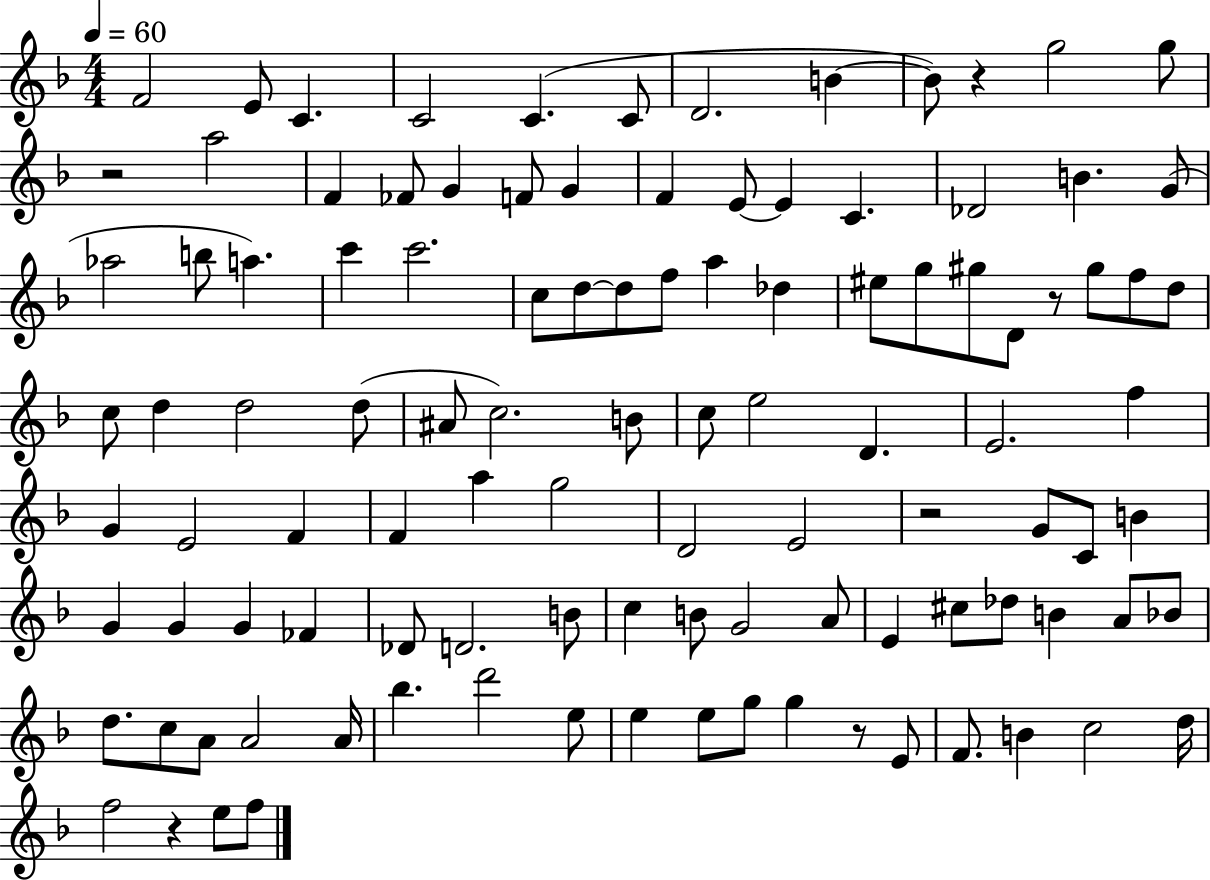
{
  \clef treble
  \numericTimeSignature
  \time 4/4
  \key f \major
  \tempo 4 = 60
  f'2 e'8 c'4. | c'2 c'4.( c'8 | d'2. b'4~ | b'8) r4 g''2 g''8 | \break r2 a''2 | f'4 fes'8 g'4 f'8 g'4 | f'4 e'8~ e'4 c'4. | des'2 b'4. g'8( | \break aes''2 b''8 a''4.) | c'''4 c'''2. | c''8 d''8~ d''8 f''8 a''4 des''4 | eis''8 g''8 gis''8 d'8 r8 gis''8 f''8 d''8 | \break c''8 d''4 d''2 d''8( | ais'8 c''2.) b'8 | c''8 e''2 d'4. | e'2. f''4 | \break g'4 e'2 f'4 | f'4 a''4 g''2 | d'2 e'2 | r2 g'8 c'8 b'4 | \break g'4 g'4 g'4 fes'4 | des'8 d'2. b'8 | c''4 b'8 g'2 a'8 | e'4 cis''8 des''8 b'4 a'8 bes'8 | \break d''8. c''8 a'8 a'2 a'16 | bes''4. d'''2 e''8 | e''4 e''8 g''8 g''4 r8 e'8 | f'8. b'4 c''2 d''16 | \break f''2 r4 e''8 f''8 | \bar "|."
}